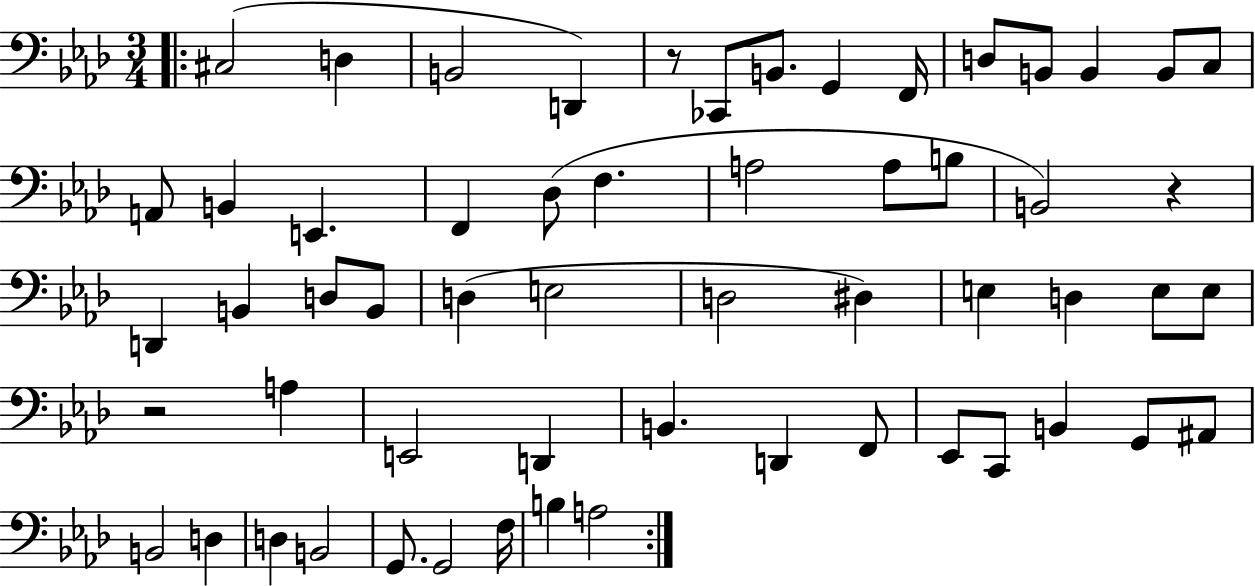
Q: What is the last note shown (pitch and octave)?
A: A3